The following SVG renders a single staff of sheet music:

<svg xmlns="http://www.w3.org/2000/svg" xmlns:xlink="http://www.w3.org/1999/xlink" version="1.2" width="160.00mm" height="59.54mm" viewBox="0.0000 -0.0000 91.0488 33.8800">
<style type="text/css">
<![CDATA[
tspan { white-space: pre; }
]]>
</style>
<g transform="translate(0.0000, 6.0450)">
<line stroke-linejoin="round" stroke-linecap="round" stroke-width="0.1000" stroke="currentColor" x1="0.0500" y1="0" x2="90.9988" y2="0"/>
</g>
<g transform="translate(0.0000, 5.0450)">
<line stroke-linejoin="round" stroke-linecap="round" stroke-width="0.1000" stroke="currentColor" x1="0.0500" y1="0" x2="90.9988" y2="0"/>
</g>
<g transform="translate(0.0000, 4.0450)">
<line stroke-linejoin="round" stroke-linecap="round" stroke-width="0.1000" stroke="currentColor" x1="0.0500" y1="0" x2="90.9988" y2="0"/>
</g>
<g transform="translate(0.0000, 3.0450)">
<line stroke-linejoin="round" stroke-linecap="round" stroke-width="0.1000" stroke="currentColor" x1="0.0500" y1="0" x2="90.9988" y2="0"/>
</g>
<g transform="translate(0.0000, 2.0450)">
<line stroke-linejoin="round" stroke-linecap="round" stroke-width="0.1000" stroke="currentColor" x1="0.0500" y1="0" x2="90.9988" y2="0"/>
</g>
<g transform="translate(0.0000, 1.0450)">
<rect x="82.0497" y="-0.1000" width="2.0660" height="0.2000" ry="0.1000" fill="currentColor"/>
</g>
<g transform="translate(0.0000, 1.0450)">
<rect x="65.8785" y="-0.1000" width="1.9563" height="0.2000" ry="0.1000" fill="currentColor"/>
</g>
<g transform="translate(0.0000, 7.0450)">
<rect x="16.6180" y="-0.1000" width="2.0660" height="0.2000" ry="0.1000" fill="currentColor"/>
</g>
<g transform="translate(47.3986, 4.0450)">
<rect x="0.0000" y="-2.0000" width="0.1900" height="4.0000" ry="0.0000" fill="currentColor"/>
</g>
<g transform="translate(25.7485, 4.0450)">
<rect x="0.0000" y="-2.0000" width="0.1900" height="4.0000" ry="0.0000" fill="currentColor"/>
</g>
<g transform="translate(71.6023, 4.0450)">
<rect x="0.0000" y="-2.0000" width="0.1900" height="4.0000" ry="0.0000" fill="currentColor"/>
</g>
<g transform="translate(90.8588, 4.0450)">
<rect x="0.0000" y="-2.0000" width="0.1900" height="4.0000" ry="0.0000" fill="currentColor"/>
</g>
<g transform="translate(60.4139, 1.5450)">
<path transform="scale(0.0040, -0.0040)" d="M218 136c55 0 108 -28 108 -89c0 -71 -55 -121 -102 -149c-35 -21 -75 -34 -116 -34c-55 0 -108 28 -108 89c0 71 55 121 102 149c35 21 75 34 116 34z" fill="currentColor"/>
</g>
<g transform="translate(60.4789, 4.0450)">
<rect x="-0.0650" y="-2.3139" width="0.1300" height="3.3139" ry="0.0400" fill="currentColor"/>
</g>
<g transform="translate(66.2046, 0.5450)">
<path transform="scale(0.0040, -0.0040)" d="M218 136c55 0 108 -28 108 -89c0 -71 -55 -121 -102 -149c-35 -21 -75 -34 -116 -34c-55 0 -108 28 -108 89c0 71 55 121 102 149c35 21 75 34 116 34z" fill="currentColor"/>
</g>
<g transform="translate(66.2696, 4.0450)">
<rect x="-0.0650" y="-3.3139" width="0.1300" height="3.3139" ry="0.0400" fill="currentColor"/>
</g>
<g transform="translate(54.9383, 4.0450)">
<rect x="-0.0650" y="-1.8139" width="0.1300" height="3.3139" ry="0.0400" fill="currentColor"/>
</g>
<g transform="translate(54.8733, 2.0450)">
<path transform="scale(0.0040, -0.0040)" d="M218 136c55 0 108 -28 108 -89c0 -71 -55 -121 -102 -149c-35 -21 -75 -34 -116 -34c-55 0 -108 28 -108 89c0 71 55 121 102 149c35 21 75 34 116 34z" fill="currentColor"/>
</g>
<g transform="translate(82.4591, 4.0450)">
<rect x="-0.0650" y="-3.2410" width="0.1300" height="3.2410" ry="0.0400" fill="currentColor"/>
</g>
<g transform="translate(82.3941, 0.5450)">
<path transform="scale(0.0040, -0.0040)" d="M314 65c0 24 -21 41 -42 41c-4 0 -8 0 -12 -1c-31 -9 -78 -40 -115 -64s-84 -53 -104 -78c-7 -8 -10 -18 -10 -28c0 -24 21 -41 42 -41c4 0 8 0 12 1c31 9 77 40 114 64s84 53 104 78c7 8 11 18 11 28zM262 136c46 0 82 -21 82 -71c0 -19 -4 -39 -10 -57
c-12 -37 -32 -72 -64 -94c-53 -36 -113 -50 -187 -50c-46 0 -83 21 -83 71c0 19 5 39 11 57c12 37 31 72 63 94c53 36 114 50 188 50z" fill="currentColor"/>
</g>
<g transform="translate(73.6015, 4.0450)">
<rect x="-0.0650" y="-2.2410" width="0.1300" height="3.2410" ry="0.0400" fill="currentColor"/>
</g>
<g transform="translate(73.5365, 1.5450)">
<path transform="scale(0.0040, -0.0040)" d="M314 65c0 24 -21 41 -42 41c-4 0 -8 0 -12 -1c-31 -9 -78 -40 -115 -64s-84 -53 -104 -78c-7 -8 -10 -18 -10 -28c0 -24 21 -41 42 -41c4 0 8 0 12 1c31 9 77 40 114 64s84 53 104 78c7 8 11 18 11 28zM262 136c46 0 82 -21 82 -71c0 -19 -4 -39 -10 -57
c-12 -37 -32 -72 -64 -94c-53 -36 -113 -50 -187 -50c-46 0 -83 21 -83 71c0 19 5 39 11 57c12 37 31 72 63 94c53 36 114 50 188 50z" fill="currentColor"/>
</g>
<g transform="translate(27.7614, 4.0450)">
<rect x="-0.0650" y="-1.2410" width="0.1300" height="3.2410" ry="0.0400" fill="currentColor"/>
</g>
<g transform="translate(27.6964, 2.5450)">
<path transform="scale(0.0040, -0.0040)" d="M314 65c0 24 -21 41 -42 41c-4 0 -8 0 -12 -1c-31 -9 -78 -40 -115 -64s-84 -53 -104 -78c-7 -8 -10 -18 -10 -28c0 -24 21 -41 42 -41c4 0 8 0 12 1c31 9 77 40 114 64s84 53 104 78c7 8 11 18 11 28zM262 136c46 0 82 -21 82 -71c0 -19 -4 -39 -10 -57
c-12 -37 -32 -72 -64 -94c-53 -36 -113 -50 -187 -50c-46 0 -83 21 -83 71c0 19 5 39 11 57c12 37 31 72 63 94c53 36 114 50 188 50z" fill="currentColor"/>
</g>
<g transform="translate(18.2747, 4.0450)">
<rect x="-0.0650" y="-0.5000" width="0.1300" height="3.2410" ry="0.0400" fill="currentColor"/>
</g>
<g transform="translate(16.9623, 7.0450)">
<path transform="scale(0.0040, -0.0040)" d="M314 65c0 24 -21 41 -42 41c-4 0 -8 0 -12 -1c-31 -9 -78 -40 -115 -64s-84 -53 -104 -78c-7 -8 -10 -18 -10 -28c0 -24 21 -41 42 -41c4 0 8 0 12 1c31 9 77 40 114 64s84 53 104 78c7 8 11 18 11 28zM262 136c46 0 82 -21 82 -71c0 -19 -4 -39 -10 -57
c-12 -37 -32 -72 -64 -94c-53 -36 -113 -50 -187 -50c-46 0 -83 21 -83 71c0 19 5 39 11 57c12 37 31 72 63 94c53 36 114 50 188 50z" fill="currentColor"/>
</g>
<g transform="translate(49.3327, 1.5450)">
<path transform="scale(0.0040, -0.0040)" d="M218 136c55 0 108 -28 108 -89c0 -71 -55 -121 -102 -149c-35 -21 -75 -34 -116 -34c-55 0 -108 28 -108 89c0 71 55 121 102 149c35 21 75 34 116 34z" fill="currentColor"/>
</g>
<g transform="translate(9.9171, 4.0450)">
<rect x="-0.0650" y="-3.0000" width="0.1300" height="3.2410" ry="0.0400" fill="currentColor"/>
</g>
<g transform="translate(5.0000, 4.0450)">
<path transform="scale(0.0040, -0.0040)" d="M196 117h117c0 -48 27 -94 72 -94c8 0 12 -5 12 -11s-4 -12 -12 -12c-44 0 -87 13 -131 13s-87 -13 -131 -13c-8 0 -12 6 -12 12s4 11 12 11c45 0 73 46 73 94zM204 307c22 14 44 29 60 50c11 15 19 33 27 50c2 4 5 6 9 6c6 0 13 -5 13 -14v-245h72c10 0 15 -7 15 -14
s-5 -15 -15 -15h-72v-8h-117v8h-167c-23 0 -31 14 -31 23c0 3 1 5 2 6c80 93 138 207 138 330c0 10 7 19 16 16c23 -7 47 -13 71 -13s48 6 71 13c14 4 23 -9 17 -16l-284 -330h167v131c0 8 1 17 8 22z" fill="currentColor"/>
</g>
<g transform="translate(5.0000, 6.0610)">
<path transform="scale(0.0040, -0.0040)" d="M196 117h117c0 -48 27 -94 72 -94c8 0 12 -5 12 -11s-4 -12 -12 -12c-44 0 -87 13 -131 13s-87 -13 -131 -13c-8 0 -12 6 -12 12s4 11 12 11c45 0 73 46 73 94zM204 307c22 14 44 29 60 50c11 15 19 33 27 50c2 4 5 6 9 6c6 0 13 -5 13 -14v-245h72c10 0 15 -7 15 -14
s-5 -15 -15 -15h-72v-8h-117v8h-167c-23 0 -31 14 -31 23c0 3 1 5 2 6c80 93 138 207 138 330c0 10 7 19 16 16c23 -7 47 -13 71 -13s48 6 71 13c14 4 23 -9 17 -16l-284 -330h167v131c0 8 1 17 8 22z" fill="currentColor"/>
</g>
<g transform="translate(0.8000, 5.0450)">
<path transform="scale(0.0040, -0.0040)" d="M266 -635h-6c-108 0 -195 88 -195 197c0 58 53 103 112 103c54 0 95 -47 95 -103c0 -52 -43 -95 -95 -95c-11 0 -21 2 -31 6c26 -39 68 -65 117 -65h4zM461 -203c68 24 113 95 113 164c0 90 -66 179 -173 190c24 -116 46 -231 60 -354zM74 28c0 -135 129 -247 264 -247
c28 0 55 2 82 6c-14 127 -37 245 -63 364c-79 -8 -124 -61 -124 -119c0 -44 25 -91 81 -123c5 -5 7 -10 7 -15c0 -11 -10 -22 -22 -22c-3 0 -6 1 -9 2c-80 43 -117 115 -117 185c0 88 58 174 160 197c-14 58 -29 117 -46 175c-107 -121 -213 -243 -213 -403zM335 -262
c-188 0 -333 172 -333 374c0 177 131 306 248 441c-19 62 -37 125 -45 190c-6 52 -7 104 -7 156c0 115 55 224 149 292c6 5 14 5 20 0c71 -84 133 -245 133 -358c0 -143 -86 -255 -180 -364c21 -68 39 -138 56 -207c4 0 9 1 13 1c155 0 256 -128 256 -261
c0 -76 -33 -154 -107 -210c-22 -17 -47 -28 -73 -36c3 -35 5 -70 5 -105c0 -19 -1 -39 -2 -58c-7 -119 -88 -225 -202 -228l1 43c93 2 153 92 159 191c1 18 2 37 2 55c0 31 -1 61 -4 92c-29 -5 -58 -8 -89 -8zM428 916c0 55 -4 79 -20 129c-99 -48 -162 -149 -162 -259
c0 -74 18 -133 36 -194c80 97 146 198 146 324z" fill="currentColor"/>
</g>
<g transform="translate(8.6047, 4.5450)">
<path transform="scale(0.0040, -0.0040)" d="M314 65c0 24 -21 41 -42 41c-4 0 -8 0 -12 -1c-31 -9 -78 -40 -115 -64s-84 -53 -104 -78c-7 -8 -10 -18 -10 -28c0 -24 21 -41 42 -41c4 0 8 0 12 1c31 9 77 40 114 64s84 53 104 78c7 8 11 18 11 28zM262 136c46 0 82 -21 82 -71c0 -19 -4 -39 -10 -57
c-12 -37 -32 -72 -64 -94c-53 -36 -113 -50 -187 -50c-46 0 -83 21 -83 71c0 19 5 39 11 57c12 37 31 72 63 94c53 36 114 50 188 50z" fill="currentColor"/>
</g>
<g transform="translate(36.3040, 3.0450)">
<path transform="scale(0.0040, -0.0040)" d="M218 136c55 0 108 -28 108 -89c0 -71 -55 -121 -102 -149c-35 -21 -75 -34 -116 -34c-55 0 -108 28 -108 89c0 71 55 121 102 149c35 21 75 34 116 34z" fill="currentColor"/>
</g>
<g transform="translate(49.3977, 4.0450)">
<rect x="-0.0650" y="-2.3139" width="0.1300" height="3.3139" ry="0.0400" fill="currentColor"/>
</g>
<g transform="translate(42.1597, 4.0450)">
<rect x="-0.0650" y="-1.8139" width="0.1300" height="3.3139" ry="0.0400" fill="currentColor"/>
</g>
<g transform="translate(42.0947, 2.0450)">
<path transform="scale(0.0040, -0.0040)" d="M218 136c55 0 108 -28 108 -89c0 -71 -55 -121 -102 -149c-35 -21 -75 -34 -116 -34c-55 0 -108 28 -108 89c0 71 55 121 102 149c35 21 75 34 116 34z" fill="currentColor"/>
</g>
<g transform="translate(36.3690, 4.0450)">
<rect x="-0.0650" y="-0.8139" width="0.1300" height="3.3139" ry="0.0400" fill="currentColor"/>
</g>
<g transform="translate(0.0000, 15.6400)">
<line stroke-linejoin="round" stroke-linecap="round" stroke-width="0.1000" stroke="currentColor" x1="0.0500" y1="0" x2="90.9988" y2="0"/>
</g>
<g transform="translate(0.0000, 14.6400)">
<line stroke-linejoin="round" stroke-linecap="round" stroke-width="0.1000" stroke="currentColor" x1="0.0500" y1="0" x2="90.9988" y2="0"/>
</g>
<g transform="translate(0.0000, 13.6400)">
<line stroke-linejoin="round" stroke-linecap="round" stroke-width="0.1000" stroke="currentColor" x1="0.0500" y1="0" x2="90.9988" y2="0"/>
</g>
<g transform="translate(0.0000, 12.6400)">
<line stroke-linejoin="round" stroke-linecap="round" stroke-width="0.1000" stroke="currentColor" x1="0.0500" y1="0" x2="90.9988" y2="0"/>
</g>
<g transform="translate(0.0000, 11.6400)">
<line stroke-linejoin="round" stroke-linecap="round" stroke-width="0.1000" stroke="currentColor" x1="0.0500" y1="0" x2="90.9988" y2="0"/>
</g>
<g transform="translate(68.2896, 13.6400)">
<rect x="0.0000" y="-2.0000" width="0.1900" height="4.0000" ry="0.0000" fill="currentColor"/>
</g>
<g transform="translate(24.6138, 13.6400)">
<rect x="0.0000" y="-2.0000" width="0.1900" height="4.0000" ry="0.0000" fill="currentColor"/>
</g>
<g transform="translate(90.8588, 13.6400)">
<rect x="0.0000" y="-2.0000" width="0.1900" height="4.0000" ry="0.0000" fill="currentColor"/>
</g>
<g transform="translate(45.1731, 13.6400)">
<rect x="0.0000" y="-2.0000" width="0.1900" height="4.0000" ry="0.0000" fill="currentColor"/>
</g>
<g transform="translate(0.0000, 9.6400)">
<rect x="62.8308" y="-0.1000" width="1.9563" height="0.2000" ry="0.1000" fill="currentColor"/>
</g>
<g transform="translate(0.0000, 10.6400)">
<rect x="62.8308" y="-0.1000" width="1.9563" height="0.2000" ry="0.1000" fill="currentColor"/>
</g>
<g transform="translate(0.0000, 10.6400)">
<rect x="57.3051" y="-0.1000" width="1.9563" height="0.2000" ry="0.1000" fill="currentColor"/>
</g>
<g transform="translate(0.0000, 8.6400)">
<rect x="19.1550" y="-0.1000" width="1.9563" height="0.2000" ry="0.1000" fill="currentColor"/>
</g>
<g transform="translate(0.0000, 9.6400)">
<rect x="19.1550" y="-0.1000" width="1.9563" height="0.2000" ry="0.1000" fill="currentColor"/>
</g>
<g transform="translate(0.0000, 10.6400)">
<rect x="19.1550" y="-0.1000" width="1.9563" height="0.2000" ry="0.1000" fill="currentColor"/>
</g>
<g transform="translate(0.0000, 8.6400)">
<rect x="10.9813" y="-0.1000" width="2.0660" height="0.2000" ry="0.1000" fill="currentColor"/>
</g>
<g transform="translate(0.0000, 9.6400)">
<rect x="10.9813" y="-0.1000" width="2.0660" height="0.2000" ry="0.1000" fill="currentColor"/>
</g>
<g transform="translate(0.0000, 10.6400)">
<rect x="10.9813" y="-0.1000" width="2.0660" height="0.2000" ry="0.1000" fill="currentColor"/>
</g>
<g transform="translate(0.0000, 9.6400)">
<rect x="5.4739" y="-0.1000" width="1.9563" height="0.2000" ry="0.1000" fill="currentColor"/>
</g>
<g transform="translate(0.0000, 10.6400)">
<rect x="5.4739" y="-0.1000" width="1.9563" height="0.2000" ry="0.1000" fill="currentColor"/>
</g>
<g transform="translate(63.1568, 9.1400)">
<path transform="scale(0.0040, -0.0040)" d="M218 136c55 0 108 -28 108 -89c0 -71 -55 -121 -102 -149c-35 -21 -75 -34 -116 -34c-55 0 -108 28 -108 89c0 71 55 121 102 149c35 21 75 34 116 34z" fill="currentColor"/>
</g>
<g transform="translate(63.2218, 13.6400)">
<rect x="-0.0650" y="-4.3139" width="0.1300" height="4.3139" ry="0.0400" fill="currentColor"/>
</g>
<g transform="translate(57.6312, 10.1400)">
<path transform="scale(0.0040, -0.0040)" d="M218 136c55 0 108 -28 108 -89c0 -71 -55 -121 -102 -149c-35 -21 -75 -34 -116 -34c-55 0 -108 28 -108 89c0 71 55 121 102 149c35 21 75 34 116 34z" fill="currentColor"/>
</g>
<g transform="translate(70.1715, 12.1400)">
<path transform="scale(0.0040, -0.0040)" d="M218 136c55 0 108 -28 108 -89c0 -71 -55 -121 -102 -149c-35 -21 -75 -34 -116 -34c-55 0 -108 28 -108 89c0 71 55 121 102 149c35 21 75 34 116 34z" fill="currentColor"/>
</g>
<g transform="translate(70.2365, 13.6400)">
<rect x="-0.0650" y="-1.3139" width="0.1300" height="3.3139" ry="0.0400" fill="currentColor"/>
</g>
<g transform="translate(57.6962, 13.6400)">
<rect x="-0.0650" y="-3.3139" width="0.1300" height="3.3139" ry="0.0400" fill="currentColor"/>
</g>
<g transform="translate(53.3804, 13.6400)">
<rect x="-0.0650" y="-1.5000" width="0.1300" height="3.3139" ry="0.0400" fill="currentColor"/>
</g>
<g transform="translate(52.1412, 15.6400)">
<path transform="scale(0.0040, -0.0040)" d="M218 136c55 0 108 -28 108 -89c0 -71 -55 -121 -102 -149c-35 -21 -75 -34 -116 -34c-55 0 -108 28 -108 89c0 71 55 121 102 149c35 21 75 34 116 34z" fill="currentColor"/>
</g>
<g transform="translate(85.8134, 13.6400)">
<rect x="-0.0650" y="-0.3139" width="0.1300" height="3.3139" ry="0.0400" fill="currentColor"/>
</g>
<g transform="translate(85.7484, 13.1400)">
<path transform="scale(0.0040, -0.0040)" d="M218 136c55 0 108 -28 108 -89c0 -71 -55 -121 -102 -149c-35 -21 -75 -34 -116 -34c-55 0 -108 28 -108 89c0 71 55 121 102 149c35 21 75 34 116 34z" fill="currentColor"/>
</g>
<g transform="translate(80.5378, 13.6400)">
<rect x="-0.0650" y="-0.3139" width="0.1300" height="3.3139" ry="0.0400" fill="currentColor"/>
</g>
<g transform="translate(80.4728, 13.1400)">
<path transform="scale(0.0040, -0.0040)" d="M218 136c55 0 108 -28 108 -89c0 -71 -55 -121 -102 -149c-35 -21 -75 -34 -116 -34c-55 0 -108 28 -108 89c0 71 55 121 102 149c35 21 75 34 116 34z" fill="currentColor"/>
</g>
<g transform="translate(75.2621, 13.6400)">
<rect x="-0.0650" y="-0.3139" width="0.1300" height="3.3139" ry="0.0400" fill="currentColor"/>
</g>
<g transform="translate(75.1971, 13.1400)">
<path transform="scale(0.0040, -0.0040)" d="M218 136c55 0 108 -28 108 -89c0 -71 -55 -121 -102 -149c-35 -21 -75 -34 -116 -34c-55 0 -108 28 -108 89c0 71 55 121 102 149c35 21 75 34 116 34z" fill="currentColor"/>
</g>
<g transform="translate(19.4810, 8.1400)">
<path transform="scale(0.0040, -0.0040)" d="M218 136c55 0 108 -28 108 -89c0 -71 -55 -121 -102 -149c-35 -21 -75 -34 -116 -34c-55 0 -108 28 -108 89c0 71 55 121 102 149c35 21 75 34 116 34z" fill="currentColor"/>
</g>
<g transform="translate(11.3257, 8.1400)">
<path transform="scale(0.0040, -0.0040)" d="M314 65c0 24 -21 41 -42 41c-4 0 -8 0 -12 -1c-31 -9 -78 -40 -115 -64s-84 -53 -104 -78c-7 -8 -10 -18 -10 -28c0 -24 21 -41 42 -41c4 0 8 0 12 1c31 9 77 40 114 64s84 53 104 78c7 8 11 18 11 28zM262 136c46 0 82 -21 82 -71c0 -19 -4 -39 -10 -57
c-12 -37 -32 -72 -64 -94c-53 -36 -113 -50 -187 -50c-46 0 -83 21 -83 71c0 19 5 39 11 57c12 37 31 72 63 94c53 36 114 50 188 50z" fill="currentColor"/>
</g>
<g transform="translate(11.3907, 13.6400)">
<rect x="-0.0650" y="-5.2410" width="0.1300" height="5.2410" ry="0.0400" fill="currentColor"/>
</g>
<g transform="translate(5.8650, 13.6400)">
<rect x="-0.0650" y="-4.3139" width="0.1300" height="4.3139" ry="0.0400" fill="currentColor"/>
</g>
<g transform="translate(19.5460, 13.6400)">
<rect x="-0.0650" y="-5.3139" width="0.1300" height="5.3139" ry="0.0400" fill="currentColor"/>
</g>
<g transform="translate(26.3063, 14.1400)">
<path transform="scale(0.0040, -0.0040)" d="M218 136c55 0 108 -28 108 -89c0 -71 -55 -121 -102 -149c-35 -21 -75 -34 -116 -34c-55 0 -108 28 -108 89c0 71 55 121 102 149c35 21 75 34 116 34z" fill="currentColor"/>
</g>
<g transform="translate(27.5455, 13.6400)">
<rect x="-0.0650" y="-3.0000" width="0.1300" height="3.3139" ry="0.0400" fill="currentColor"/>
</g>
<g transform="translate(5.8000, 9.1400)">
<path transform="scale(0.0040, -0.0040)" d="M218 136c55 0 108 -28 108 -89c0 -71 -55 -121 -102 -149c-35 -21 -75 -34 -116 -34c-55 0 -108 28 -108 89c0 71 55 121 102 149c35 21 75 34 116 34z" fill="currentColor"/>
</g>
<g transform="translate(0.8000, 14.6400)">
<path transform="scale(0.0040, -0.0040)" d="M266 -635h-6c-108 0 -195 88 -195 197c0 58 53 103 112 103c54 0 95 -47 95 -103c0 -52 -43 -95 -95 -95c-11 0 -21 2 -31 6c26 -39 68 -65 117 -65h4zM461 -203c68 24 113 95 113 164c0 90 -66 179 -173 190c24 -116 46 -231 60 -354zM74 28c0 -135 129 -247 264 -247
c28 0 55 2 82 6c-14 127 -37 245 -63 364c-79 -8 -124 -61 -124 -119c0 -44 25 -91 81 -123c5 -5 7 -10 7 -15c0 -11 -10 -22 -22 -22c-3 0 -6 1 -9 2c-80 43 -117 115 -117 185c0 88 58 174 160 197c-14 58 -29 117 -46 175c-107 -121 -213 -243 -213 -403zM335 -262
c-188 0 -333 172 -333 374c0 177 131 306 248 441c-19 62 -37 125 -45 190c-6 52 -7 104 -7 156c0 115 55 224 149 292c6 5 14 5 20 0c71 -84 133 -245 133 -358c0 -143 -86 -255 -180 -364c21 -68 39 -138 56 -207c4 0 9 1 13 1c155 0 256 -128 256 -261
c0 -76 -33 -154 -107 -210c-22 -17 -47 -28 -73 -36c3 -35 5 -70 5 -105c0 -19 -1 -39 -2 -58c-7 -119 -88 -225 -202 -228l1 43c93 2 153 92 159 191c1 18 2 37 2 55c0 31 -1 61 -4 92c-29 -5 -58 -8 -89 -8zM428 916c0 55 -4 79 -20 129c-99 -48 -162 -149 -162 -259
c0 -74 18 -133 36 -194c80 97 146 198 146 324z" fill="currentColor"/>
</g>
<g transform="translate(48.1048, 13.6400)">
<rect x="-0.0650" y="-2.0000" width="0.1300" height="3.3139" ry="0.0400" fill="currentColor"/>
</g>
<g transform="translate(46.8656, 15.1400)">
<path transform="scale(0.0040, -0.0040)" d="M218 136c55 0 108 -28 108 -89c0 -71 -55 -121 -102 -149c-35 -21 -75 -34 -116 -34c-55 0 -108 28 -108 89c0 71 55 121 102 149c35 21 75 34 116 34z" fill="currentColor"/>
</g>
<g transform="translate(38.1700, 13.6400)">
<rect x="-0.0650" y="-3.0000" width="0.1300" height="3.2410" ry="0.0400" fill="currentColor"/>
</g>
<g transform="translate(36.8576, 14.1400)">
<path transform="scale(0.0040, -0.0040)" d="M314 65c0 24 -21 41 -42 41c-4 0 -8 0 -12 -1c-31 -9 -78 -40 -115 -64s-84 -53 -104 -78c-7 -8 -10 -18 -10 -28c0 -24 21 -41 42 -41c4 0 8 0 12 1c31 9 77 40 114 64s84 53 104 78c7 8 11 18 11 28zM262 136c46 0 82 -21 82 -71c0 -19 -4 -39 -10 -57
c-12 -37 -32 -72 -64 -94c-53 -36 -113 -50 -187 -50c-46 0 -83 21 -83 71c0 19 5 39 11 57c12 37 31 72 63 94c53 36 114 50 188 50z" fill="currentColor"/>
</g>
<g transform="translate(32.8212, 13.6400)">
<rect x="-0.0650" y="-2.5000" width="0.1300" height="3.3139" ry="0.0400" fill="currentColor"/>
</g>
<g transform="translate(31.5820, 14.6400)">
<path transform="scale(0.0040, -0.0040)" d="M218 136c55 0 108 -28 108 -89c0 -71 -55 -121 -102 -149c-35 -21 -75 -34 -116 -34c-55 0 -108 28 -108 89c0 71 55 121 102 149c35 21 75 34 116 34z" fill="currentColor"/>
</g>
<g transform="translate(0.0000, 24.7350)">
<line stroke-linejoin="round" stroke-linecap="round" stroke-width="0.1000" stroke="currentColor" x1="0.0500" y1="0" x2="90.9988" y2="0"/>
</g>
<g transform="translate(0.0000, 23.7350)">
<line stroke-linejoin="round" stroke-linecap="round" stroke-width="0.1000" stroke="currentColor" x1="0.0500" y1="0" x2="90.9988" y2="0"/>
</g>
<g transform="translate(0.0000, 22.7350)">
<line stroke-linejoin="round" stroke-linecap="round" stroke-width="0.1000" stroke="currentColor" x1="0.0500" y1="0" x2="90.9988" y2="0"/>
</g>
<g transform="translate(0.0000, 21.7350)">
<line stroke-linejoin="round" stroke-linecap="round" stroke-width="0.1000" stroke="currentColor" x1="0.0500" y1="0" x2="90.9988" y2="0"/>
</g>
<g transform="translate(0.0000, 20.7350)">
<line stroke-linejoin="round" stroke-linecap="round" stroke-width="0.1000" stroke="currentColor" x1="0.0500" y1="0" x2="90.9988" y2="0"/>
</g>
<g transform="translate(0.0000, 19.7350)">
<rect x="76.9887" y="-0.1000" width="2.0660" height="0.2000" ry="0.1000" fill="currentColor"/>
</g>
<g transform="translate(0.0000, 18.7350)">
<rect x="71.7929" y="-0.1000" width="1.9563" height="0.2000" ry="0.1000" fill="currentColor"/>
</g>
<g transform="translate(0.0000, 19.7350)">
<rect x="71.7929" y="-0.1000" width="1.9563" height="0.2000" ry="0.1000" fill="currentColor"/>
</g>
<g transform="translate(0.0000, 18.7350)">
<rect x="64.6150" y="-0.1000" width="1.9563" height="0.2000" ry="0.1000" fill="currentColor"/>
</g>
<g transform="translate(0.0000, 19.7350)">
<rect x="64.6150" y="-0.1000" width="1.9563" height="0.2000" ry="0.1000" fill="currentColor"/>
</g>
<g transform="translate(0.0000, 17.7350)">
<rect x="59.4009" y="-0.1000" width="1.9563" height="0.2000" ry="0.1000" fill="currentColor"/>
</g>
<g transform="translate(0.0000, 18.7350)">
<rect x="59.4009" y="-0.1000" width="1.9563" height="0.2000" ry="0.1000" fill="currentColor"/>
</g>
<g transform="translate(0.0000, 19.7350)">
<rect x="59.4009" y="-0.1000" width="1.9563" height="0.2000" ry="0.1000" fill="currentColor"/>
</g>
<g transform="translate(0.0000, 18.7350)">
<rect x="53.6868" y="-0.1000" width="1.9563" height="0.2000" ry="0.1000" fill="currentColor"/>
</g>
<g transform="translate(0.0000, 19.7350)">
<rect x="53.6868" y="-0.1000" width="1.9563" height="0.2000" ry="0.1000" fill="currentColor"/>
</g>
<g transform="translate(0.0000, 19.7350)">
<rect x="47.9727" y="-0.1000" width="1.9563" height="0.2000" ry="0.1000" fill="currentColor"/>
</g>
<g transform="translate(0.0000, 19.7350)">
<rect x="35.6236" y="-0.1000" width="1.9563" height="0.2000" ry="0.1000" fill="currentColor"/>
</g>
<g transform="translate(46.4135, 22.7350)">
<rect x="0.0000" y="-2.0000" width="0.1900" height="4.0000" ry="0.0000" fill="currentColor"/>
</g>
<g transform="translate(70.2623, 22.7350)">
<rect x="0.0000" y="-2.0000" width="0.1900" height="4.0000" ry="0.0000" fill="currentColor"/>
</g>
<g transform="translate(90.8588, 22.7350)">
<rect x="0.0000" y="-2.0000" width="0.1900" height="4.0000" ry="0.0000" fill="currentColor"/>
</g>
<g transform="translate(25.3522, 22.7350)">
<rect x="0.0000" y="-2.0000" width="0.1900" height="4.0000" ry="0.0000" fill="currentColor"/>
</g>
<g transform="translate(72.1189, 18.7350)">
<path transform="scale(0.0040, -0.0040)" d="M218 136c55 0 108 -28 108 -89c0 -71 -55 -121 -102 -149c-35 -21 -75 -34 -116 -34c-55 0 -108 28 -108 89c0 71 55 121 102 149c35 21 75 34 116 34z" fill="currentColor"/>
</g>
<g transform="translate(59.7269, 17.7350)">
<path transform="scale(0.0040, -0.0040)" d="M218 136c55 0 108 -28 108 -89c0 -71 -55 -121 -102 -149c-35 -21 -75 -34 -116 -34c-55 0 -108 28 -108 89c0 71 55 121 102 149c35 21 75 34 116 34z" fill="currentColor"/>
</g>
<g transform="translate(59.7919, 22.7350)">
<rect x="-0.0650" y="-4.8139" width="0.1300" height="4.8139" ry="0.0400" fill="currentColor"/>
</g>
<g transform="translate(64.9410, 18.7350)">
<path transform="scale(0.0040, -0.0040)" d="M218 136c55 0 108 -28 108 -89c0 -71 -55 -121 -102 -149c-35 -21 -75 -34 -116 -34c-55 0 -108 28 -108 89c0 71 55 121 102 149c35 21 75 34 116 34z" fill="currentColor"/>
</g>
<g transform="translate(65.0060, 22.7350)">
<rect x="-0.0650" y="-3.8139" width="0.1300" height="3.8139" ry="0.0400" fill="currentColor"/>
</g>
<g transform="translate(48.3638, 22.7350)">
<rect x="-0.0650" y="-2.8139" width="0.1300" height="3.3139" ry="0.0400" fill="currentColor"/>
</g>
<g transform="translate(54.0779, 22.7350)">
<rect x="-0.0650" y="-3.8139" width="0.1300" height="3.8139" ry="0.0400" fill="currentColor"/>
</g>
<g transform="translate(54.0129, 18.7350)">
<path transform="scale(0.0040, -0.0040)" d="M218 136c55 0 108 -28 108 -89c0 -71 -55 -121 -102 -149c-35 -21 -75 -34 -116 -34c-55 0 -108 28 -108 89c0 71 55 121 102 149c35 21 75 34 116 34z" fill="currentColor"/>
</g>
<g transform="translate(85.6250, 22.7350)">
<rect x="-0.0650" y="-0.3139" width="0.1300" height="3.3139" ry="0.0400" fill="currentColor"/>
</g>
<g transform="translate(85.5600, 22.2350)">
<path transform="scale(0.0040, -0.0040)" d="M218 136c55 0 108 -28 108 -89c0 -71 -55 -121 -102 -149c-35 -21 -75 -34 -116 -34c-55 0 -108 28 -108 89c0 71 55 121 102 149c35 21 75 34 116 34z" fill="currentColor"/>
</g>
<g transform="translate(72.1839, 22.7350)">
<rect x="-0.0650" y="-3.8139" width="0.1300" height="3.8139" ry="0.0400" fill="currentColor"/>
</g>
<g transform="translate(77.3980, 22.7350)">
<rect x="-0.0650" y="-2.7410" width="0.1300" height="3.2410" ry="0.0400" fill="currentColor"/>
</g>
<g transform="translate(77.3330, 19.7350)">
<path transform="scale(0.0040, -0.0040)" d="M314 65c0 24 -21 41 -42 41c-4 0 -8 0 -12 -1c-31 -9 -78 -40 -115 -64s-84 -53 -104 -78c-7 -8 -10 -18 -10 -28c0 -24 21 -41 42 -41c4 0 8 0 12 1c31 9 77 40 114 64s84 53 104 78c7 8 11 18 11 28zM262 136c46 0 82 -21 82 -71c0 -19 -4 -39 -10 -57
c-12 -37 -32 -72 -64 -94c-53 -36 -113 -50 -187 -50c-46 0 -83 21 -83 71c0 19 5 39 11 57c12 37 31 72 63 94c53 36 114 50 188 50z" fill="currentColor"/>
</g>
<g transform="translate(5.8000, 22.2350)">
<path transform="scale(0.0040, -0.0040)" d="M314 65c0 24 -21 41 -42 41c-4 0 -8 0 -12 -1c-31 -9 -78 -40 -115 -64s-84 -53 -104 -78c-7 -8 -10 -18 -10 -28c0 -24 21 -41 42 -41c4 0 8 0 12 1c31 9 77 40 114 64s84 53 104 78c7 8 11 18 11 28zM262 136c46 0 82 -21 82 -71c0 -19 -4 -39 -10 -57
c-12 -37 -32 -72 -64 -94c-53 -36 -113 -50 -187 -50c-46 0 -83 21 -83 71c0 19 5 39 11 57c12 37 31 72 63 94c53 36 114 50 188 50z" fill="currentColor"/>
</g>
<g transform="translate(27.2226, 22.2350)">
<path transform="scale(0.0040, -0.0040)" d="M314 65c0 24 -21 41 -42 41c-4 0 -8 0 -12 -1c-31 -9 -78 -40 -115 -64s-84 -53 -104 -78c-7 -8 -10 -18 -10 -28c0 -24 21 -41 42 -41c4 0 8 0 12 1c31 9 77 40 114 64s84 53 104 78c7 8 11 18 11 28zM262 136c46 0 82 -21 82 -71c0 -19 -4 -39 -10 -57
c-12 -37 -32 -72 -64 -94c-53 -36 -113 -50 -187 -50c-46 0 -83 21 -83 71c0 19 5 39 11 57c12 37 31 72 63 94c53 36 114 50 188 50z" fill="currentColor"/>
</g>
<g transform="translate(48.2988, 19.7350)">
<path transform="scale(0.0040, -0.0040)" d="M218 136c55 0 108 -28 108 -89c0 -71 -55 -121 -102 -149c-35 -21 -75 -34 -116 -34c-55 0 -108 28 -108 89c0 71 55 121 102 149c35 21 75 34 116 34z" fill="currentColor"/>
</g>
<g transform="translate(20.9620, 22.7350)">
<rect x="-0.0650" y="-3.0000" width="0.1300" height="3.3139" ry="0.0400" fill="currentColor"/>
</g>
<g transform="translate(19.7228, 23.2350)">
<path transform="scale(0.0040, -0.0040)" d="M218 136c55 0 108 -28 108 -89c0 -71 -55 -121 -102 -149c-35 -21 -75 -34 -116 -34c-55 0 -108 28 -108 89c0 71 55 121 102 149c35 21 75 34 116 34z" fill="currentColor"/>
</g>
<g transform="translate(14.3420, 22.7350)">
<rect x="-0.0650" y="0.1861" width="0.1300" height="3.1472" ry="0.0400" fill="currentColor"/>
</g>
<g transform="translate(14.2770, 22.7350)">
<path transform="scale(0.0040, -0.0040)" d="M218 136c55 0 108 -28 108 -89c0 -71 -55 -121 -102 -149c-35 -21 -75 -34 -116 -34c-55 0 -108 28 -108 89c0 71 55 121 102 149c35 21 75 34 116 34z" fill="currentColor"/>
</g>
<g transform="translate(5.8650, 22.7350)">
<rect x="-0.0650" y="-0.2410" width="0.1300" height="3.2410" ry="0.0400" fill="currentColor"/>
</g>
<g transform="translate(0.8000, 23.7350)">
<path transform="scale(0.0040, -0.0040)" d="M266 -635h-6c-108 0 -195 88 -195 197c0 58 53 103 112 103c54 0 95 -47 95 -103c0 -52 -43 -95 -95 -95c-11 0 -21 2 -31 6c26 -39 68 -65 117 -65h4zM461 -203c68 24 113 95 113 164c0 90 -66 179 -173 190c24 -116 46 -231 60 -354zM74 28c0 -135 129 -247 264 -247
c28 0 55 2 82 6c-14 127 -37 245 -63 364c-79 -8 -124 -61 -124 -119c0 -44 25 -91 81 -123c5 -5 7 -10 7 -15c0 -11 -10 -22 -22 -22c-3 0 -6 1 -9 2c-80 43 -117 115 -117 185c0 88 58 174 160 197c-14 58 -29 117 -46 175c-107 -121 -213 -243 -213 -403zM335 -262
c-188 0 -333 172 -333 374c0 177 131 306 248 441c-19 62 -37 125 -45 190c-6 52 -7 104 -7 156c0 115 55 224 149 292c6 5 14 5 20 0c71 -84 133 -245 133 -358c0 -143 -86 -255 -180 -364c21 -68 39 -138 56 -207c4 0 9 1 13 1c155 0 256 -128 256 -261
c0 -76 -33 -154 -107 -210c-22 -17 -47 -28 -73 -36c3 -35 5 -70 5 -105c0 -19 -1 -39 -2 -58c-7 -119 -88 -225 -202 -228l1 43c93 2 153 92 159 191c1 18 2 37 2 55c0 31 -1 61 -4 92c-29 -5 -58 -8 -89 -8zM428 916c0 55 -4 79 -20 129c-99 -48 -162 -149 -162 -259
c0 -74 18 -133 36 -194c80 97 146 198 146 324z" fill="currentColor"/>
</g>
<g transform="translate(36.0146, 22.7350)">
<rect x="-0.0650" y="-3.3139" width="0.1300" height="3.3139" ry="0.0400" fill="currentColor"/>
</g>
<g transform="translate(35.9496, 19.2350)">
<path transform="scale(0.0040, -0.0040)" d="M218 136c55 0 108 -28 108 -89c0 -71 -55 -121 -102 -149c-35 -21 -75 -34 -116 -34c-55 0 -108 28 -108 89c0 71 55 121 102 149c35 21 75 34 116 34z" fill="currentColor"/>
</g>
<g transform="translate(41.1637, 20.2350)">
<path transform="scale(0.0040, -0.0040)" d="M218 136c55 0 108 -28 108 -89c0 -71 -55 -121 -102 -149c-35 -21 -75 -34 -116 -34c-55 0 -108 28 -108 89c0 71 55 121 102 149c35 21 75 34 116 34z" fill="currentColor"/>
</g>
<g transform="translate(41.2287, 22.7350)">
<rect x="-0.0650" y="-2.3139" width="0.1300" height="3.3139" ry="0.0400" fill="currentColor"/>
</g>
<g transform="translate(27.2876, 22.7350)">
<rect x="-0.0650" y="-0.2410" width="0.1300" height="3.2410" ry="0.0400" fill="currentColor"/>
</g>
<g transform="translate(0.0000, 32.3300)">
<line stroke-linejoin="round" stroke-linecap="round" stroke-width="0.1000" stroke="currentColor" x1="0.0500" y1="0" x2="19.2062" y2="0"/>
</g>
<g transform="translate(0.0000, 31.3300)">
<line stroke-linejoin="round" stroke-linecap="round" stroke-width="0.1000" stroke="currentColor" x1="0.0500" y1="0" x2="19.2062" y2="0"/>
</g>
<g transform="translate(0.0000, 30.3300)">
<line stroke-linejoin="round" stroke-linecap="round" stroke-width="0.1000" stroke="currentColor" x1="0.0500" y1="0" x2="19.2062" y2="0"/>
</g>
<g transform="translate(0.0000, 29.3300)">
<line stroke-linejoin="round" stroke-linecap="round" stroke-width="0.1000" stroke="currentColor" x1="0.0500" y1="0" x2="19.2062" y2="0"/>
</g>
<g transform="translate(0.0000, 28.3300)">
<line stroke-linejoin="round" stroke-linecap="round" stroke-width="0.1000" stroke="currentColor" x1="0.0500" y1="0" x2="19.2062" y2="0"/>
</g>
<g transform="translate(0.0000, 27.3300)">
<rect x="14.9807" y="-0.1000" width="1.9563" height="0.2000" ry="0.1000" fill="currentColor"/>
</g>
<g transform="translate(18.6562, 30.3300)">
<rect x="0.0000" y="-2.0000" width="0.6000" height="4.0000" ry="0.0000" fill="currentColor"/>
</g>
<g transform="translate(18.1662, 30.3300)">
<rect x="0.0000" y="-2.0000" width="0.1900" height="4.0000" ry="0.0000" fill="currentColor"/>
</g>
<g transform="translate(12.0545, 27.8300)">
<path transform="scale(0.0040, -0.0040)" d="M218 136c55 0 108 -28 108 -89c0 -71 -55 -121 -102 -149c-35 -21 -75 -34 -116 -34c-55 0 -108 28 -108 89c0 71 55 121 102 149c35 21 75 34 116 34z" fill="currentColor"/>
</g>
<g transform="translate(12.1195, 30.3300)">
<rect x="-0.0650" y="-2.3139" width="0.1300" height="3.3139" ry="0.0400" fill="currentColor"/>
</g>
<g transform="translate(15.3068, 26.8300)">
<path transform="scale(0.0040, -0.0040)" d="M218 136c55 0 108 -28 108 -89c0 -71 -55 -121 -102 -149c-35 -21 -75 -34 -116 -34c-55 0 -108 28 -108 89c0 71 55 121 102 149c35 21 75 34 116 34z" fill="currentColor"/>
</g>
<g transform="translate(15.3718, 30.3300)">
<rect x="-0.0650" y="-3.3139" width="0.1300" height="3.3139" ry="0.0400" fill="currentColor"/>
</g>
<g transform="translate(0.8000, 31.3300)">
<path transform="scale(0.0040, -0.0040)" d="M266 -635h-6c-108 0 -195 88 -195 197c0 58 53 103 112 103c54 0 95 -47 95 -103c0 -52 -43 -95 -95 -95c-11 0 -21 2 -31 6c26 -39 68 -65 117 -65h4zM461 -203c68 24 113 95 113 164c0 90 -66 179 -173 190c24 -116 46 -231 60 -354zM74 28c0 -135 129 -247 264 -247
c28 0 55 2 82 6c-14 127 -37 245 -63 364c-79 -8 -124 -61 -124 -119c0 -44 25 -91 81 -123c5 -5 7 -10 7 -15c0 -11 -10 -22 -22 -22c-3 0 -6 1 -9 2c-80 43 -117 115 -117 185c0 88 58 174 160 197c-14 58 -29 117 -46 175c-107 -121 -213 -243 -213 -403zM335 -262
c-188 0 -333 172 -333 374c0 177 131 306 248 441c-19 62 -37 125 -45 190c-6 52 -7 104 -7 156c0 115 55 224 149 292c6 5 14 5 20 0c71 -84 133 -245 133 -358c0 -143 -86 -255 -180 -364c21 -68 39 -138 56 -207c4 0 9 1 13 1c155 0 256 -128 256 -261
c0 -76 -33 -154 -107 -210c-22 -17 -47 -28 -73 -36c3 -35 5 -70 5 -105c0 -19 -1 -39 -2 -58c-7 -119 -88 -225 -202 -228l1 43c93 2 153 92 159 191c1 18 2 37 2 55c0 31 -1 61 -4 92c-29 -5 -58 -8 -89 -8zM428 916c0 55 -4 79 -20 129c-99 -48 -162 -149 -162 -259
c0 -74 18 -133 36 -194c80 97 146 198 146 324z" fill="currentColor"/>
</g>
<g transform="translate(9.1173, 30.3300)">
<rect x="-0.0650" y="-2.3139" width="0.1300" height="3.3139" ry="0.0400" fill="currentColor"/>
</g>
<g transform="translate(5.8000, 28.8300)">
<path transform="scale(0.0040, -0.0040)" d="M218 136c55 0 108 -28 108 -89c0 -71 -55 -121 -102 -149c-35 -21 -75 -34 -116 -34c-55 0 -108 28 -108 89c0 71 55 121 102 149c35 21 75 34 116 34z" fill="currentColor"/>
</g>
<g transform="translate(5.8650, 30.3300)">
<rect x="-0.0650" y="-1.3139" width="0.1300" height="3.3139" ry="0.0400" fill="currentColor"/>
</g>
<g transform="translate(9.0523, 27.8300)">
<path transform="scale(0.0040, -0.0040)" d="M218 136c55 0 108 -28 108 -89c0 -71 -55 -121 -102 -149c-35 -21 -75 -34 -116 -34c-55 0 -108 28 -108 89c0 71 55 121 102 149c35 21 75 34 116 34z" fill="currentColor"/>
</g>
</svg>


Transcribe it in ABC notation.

X:1
T:
M:4/4
L:1/8
K:C
A4 C4 | e4 d2 f2 | g2 f2 g2 b2 | g4 b4 |
d'2 f'4 f'2 | A2 G2 A4 | F2 E2 b2 d'2 | e2 c2 c2 c2 |
c4 B2 A2 | c4 b2 g2 | a2 c'2 e'2 c'2 | c'2 a4 c2 |
e2 g2 g2 b2 |]